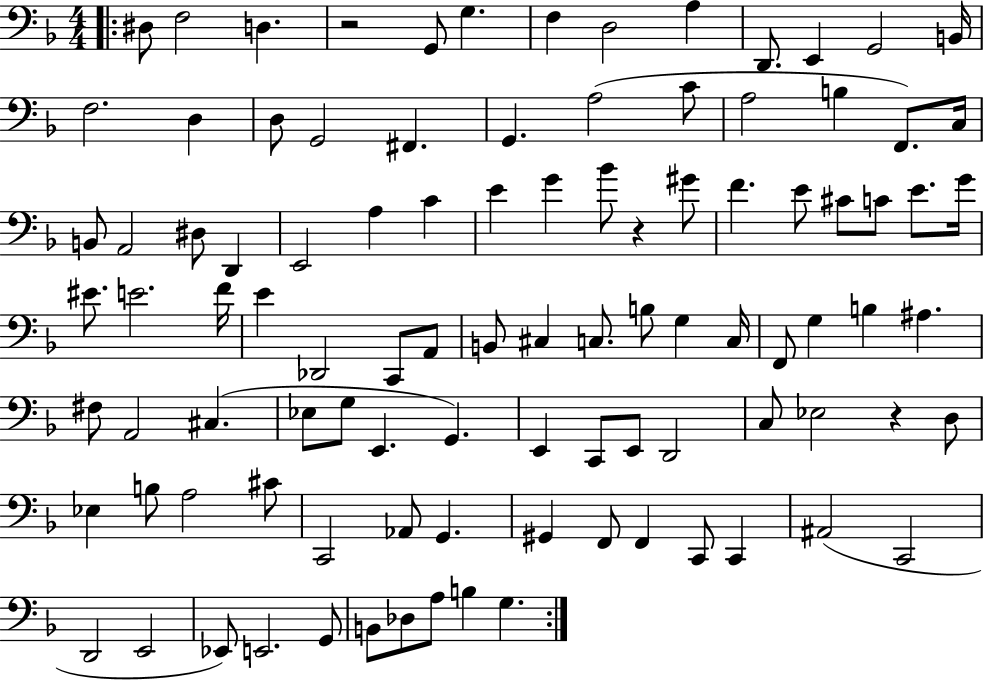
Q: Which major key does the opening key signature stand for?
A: F major